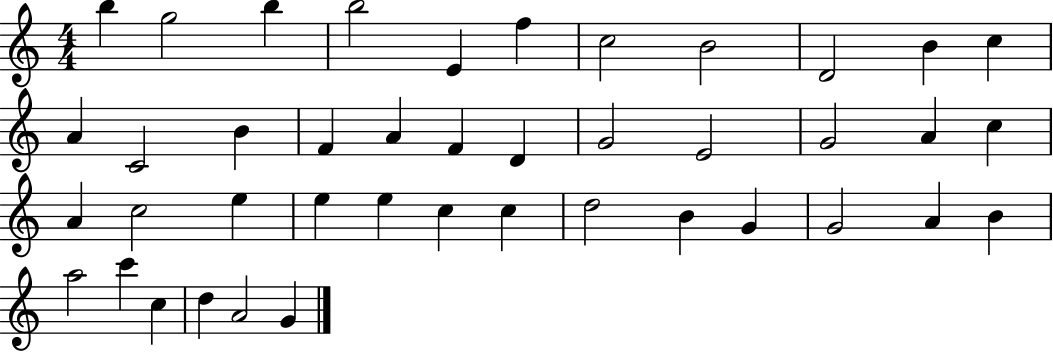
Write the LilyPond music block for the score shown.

{
  \clef treble
  \numericTimeSignature
  \time 4/4
  \key c \major
  b''4 g''2 b''4 | b''2 e'4 f''4 | c''2 b'2 | d'2 b'4 c''4 | \break a'4 c'2 b'4 | f'4 a'4 f'4 d'4 | g'2 e'2 | g'2 a'4 c''4 | \break a'4 c''2 e''4 | e''4 e''4 c''4 c''4 | d''2 b'4 g'4 | g'2 a'4 b'4 | \break a''2 c'''4 c''4 | d''4 a'2 g'4 | \bar "|."
}